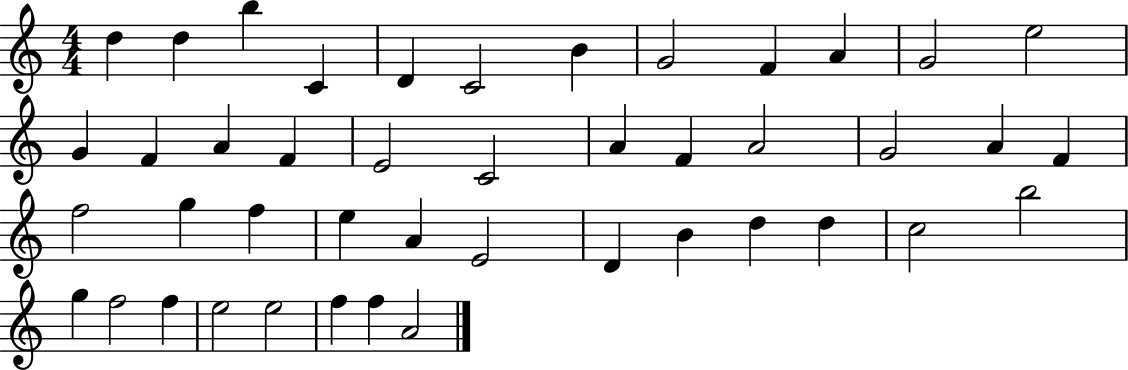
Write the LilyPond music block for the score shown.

{
  \clef treble
  \numericTimeSignature
  \time 4/4
  \key c \major
  d''4 d''4 b''4 c'4 | d'4 c'2 b'4 | g'2 f'4 a'4 | g'2 e''2 | \break g'4 f'4 a'4 f'4 | e'2 c'2 | a'4 f'4 a'2 | g'2 a'4 f'4 | \break f''2 g''4 f''4 | e''4 a'4 e'2 | d'4 b'4 d''4 d''4 | c''2 b''2 | \break g''4 f''2 f''4 | e''2 e''2 | f''4 f''4 a'2 | \bar "|."
}